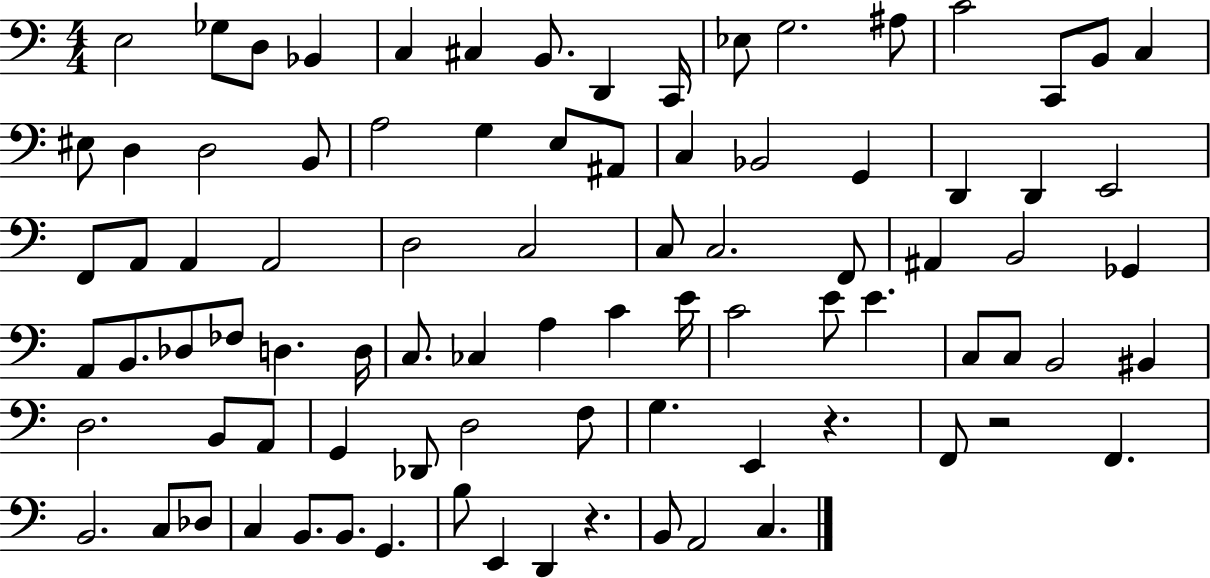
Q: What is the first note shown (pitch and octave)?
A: E3